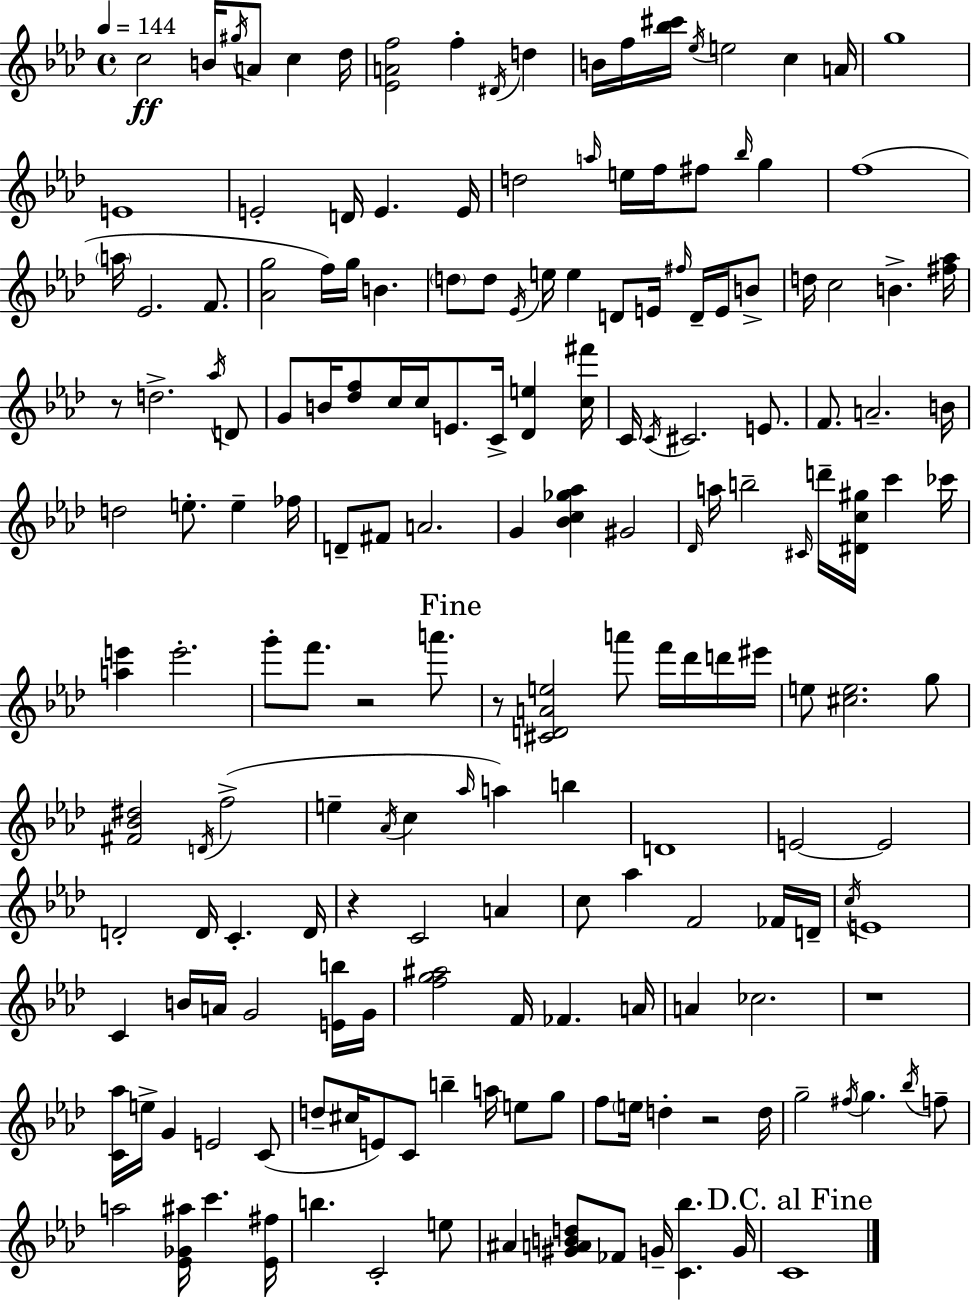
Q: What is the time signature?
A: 4/4